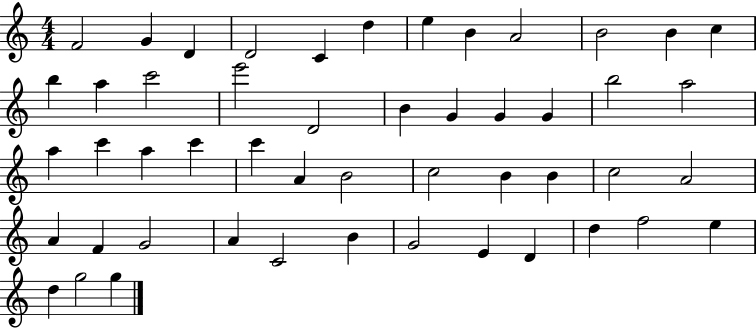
F4/h G4/q D4/q D4/h C4/q D5/q E5/q B4/q A4/h B4/h B4/q C5/q B5/q A5/q C6/h E6/h D4/h B4/q G4/q G4/q G4/q B5/h A5/h A5/q C6/q A5/q C6/q C6/q A4/q B4/h C5/h B4/q B4/q C5/h A4/h A4/q F4/q G4/h A4/q C4/h B4/q G4/h E4/q D4/q D5/q F5/h E5/q D5/q G5/h G5/q